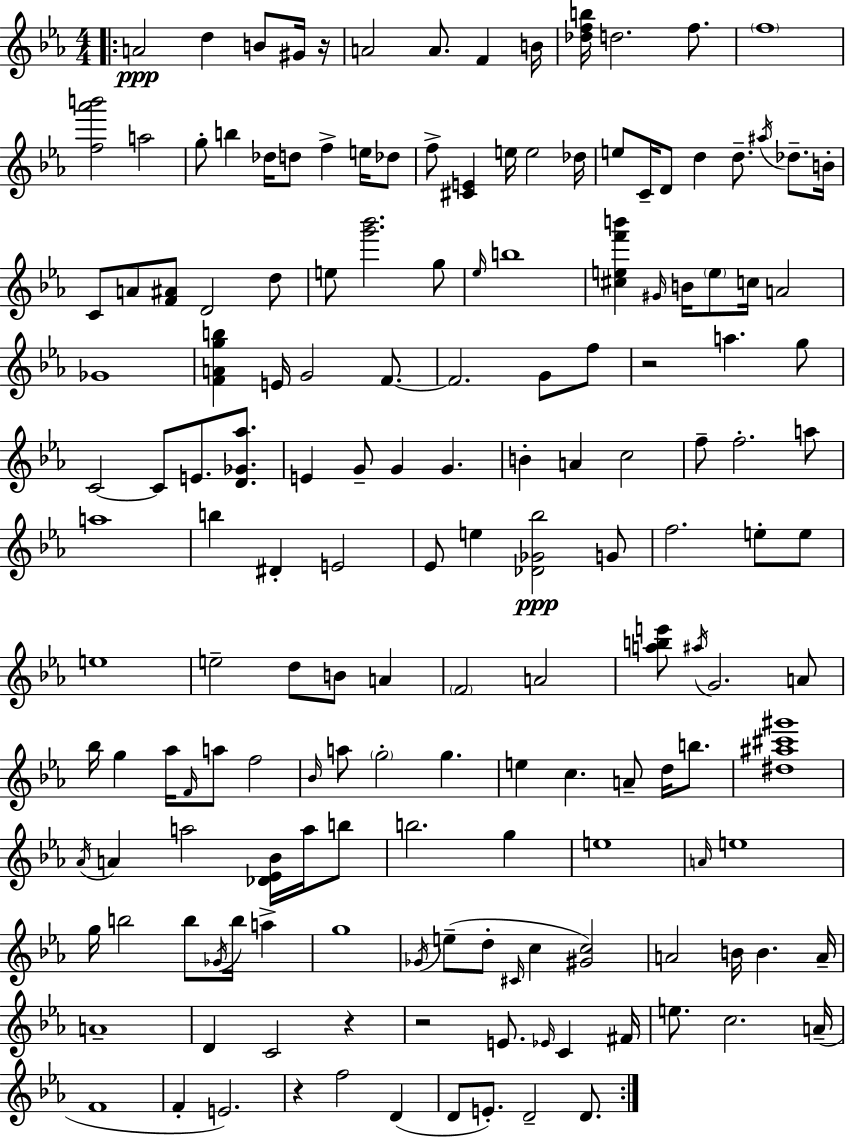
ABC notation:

X:1
T:
M:4/4
L:1/8
K:Eb
|: !ppp!=A4 d2 =B ^G/2 z/2 | =A4 =A3/2 F2 =B/2 | [_df=b]/2 =d6 f3/2 | f8 |
[fa'=b']4 =a4 | .g =b2 _d/2 =d !accent!f2 =e/2 _d | !accent!f [^C=E]2 =e/2 =e4 _d/2 | =e !tenuto!C/2 D d2 !tenuto!d3/2 {/^a/2} !tenuto!_d3/2 .=B/2 |
C =A [F^A] D4 d | =e [g'b']6 g | {e/2} =b8 | [^c=ef'=b']2 {^G/2} =B/2 =e =c/2 =A4 |
_G8 | [F=Ag=b]2 =E/2 G4 F3/2- | F6 G f | z4 =a3 g |
C4- C =E3/2 [D_Ga]3/2 | =E2 !tenuto!G G2 G3 | .=B2 =A2 c4 | !tenuto!f .f6 =a |
=a8 | =b2 .^D2 =E4 | E =e2 !ppp![_D_Gb]4 =G | f6 .=e =e |
=e8 | !tenuto!=e4 d =B =A2 | F4 =A4 | [=a=b=e'] {/^a/2} G6 =A |
b/2 g2 a/2 {F/2} =a f4 | {B/2} =a .g4 g3 | =e2 c3 !tenuto!=A d/2 =b3/2 | [^d^a^c'^g']8 |
{/A/2} =A2 =a4 [_DEB]/2 =a/2 =b | =b6 g2 | =e8 | {=A/2} =e8 |
g/2 =b4 =b {/_G/2} =b/2 !accent!=a2 | g8 | {/_G/2} (!tenuto!=e .d {^C/2} =c2 [^G=c]4) | =A4 =B/2 =B3 !tenuto!=A/2 |
!tenuto!=A8 | D2 C4 z2 | z4 =E3/2 {_E/2} C2 ^F/2 | =e3/2 c6 (!tenuto!=A/2 |
F8 | .F2 =E6) | z2 f4 (D2 | D .=E3/2) !tenuto!D4 D3/2 :|